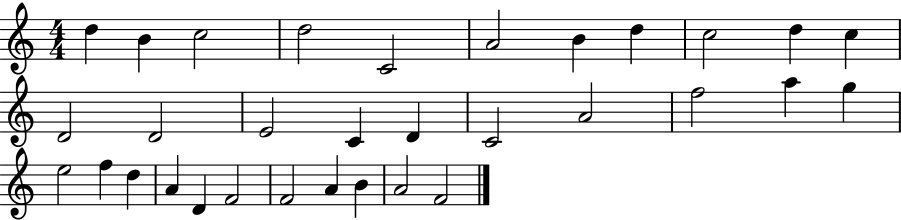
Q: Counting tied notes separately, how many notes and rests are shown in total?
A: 32